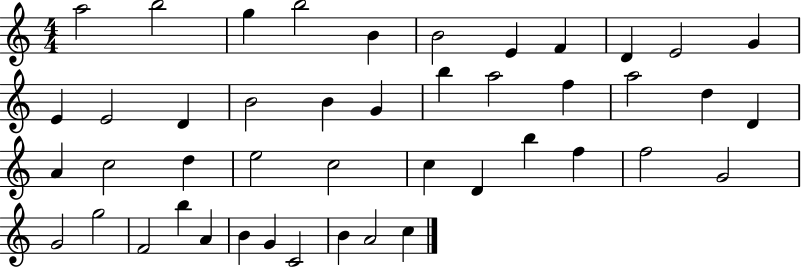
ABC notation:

X:1
T:
M:4/4
L:1/8
K:C
a4 b4 | g2 b4 B2 | B4 E2 F2 | D2 E4 G2 |
E2 E4 D2 | B4 B2 G2 | b2 a4 f2 | a4 d2 D2 |
A2 c4 d2 | e4 c4 | c2 D2 b2 f2 | f4 G4 |
G4 g4 | F4 b2 A2 | B2 G2 C4 | B2 A4 c2 |]